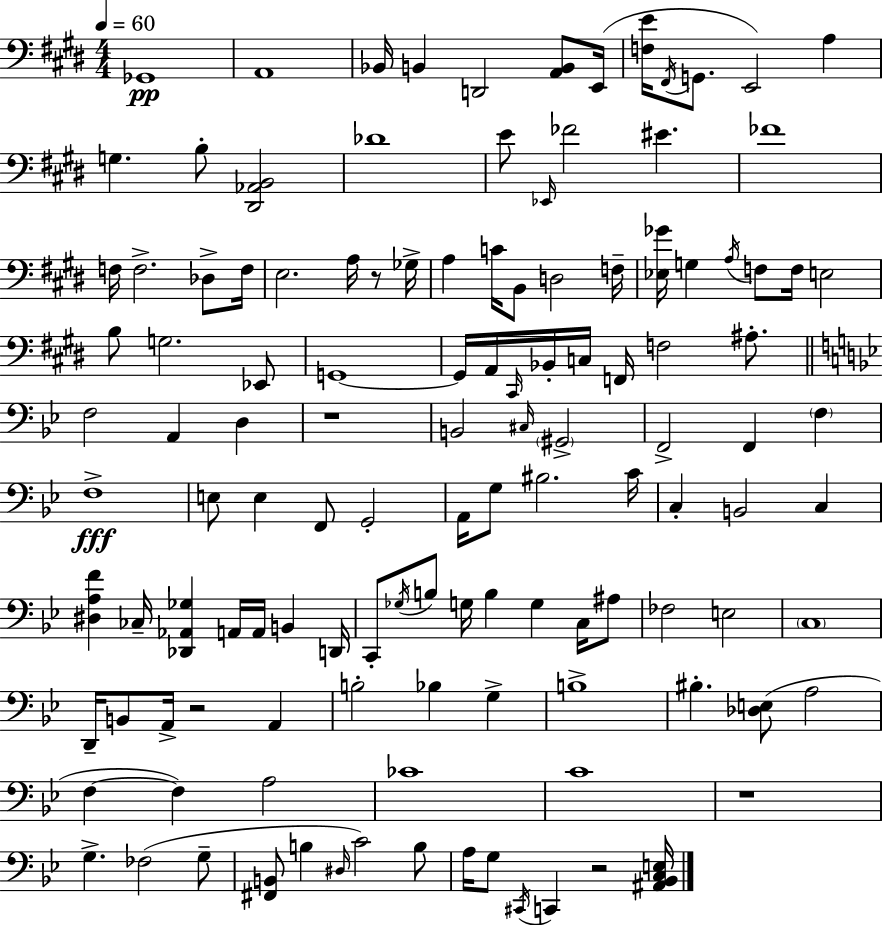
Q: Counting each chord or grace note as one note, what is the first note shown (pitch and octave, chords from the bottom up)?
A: Gb2